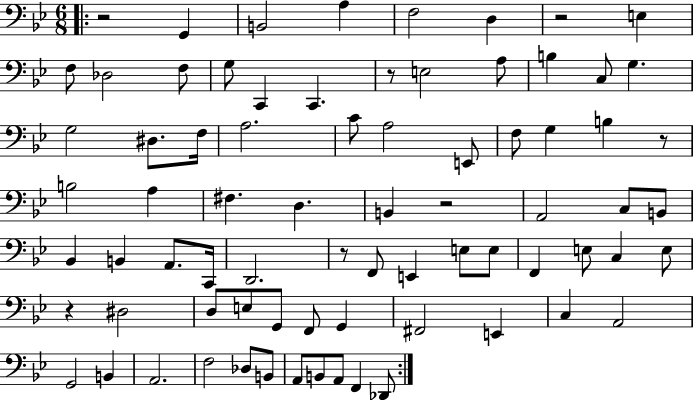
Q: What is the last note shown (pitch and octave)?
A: Db2